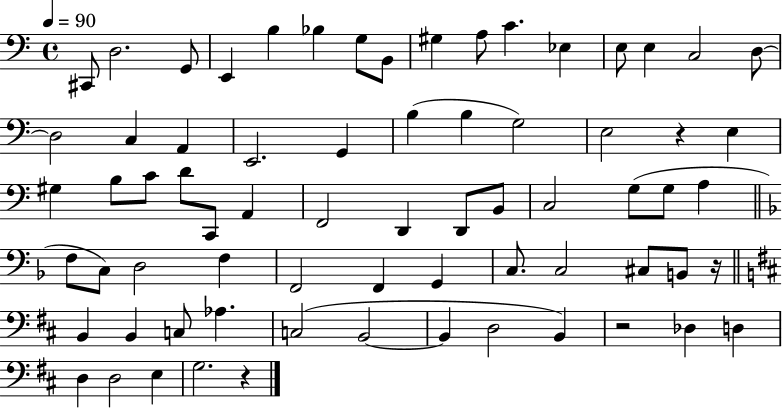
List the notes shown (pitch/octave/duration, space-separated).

C#2/e D3/h. G2/e E2/q B3/q Bb3/q G3/e B2/e G#3/q A3/e C4/q. Eb3/q E3/e E3/q C3/h D3/e D3/h C3/q A2/q E2/h. G2/q B3/q B3/q G3/h E3/h R/q E3/q G#3/q B3/e C4/e D4/e C2/e A2/q F2/h D2/q D2/e B2/e C3/h G3/e G3/e A3/q F3/e C3/e D3/h F3/q F2/h F2/q G2/q C3/e. C3/h C#3/e B2/e R/s B2/q B2/q C3/e Ab3/q. C3/h B2/h B2/q D3/h B2/q R/h Db3/q D3/q D3/q D3/h E3/q G3/h. R/q